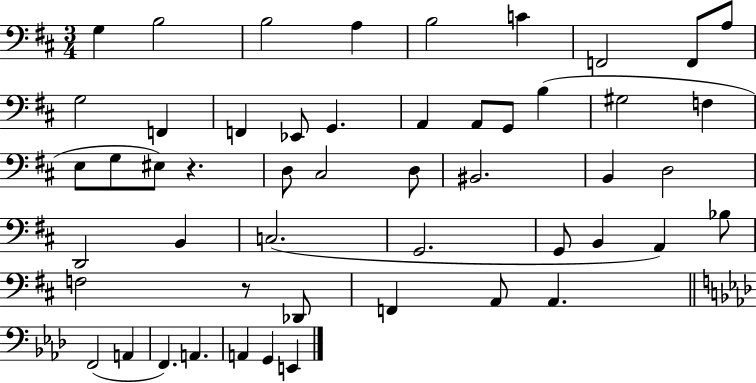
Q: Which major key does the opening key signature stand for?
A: D major